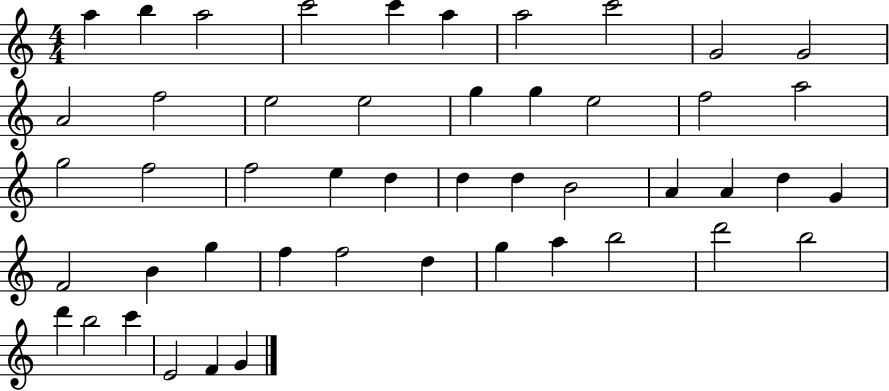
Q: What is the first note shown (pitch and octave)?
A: A5